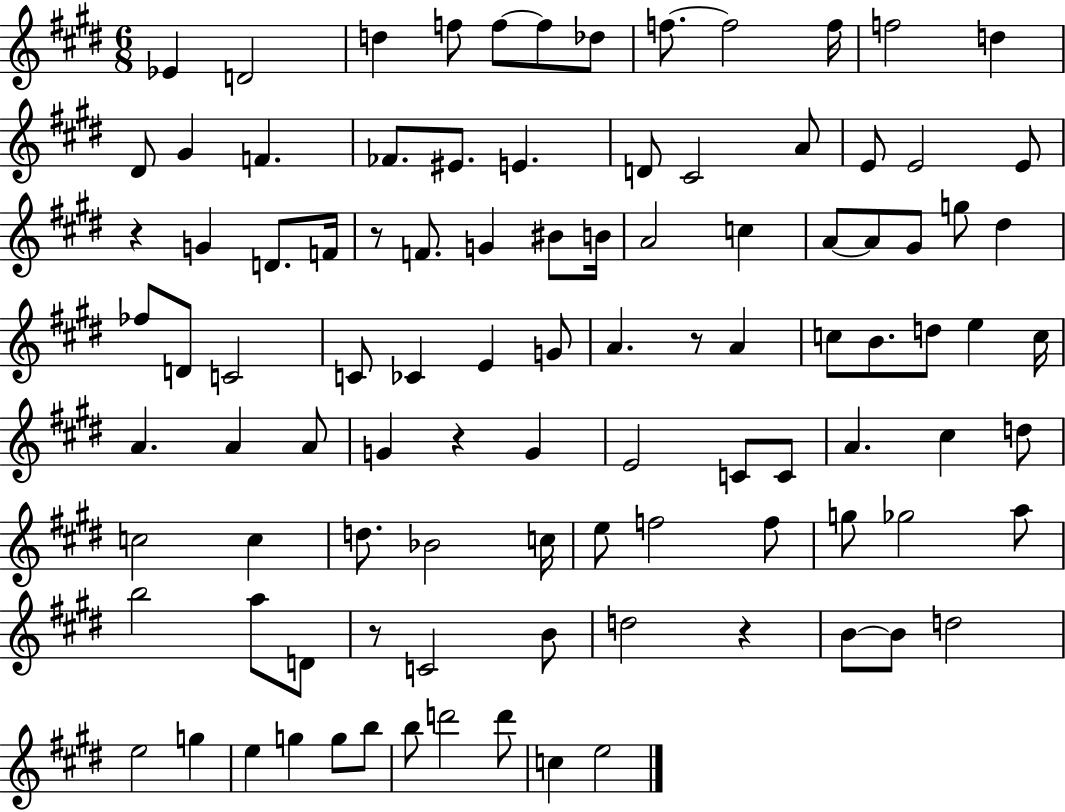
X:1
T:
M:6/8
L:1/8
K:E
_E2 =D4 | =d2 =f =f- =f _d | =f3/2- =f4 =f/2 | =f4 =d2 |
D G2 =F3 | _F3/2 ^E3/2 =E3 | =D C4 A | E E4 E |
z2 =G2 =D3/2 =F/2 | z =F3/2 =G2 ^B =B/2 | A4 =c2 | A- A G =g d2 |
_f =D =C4 | =C _C2 E2 =G | A3 z A2 | =c B3/2 =d e2 =c/2 |
A3 A2 A | =G2 z2 =G2 | E4 =C =C | A3 c2 =d |
=c4 =c2 | =d3/2 _B4 =c/2 | e =f4 =f | =g _g4 a |
b4 a =D | z =C4 B | =d4 z2 | B- B =d4 |
e4 =g2 | e2 =g2 =g b | b =d'4 =d' | =c2 e4 |]